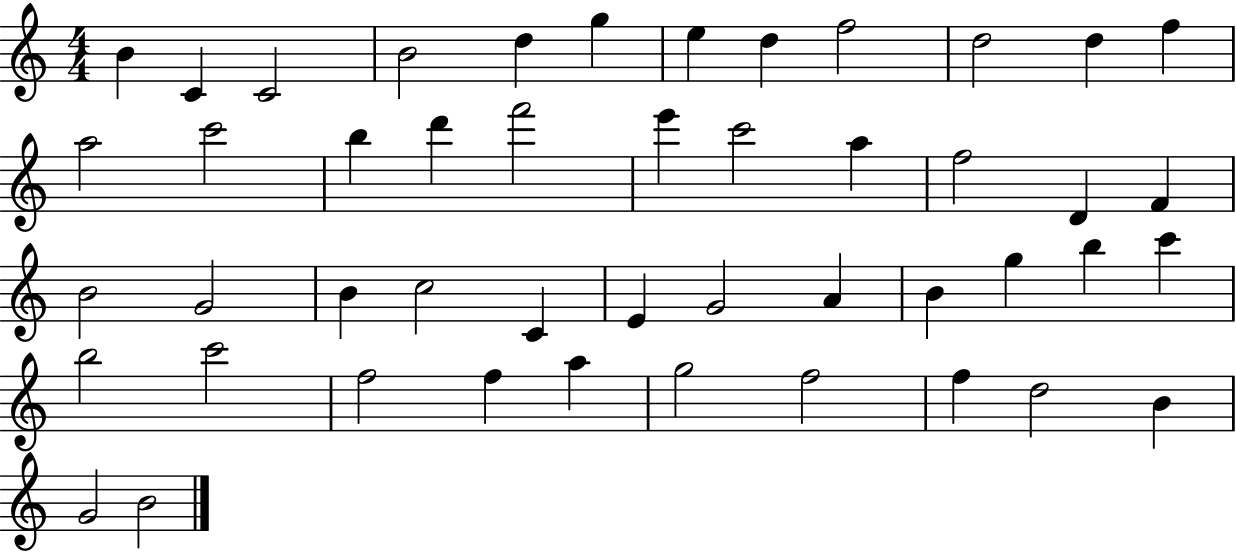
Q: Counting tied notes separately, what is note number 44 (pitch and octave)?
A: D5